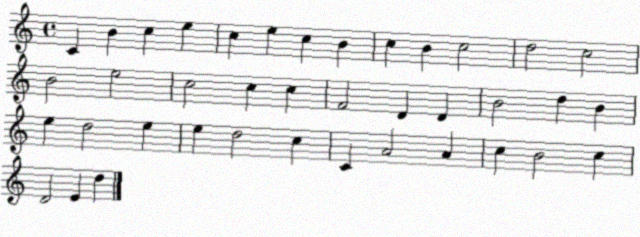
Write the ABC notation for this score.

X:1
T:
M:C
L:1/8
K:C
C2 B2 c2 e2 | c2 e2 c2 B2 | c2 B2 c4 | d4 c4 |
B4 e4 | c4 c2 c2 | F4 D2 D2 | B4 d2 B2 |
e2 d4 e2 | e2 d4 c2 | C2 A4 A2 | c2 B4 c2 |
D4 E2 d2 |]